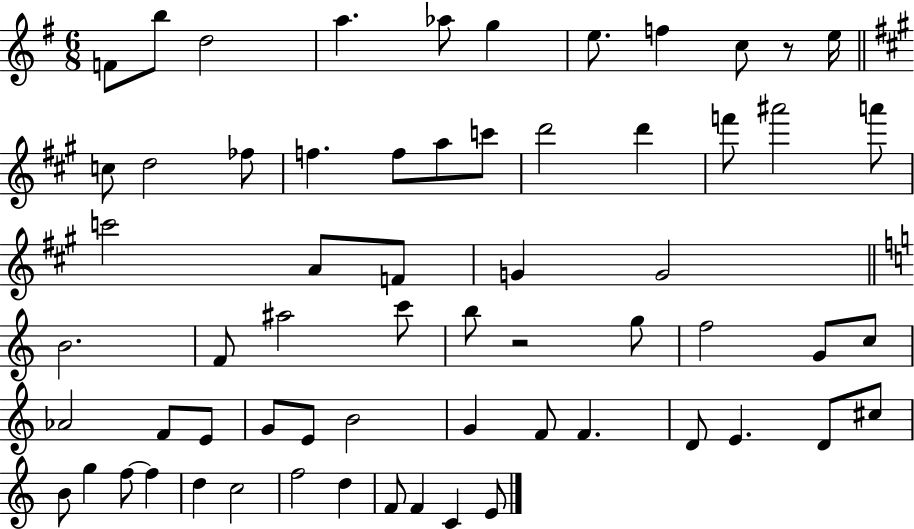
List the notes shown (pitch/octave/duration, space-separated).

F4/e B5/e D5/h A5/q. Ab5/e G5/q E5/e. F5/q C5/e R/e E5/s C5/e D5/h Fb5/e F5/q. F5/e A5/e C6/e D6/h D6/q F6/e A#6/h A6/e C6/h A4/e F4/e G4/q G4/h B4/h. F4/e A#5/h C6/e B5/e R/h G5/e F5/h G4/e C5/e Ab4/h F4/e E4/e G4/e E4/e B4/h G4/q F4/e F4/q. D4/e E4/q. D4/e C#5/e B4/e G5/q F5/e F5/q D5/q C5/h F5/h D5/q F4/e F4/q C4/q E4/e